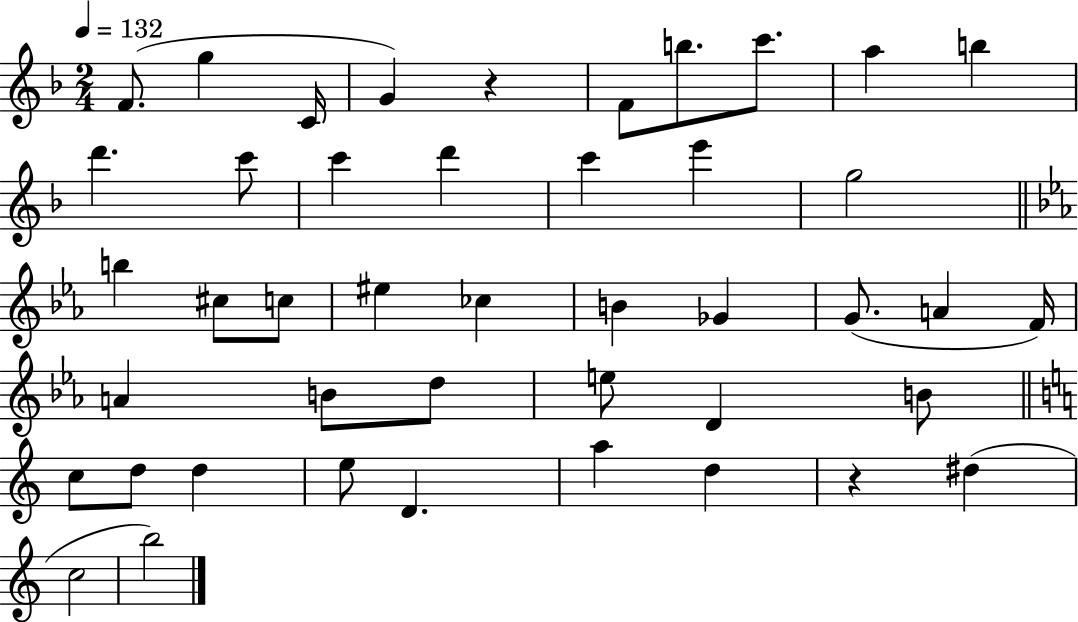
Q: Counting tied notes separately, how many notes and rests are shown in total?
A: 44